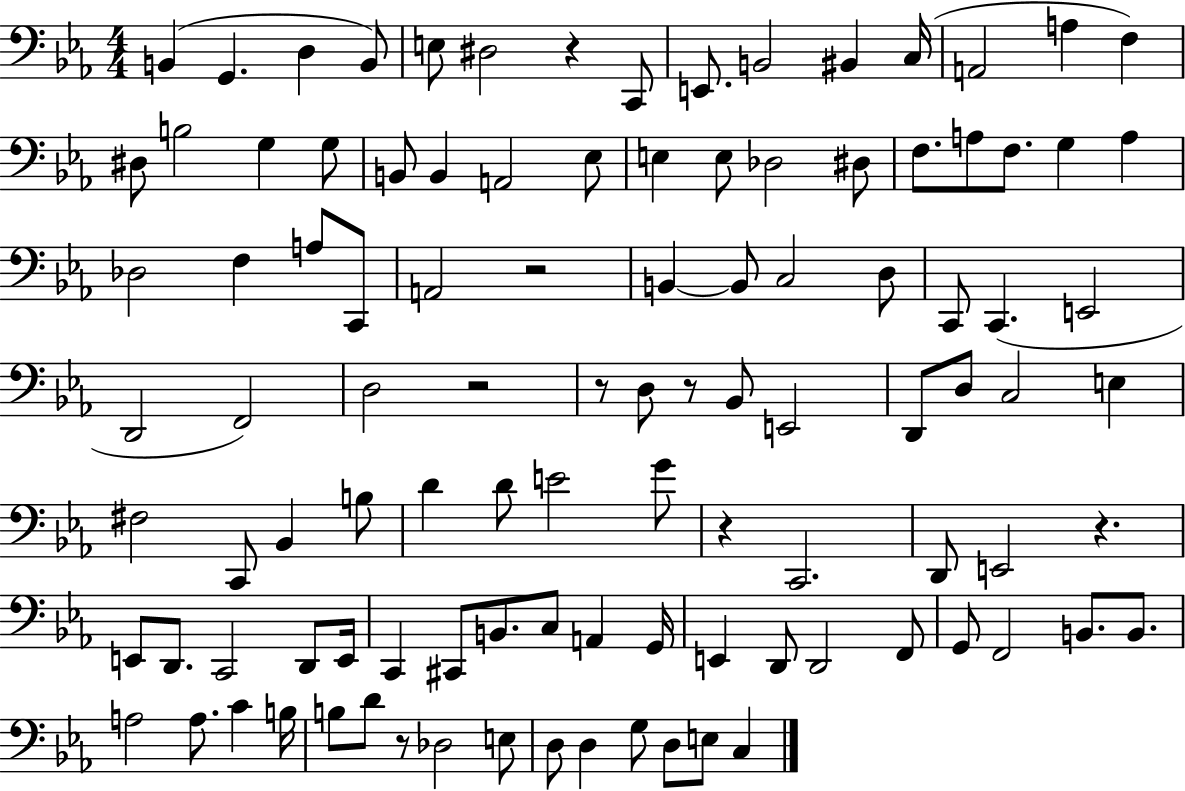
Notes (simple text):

B2/q G2/q. D3/q B2/e E3/e D#3/h R/q C2/e E2/e. B2/h B#2/q C3/s A2/h A3/q F3/q D#3/e B3/h G3/q G3/e B2/e B2/q A2/h Eb3/e E3/q E3/e Db3/h D#3/e F3/e. A3/e F3/e. G3/q A3/q Db3/h F3/q A3/e C2/e A2/h R/h B2/q B2/e C3/h D3/e C2/e C2/q. E2/h D2/h F2/h D3/h R/h R/e D3/e R/e Bb2/e E2/h D2/e D3/e C3/h E3/q F#3/h C2/e Bb2/q B3/e D4/q D4/e E4/h G4/e R/q C2/h. D2/e E2/h R/q. E2/e D2/e. C2/h D2/e E2/s C2/q C#2/e B2/e. C3/e A2/q G2/s E2/q D2/e D2/h F2/e G2/e F2/h B2/e. B2/e. A3/h A3/e. C4/q B3/s B3/e D4/e R/e Db3/h E3/e D3/e D3/q G3/e D3/e E3/e C3/q